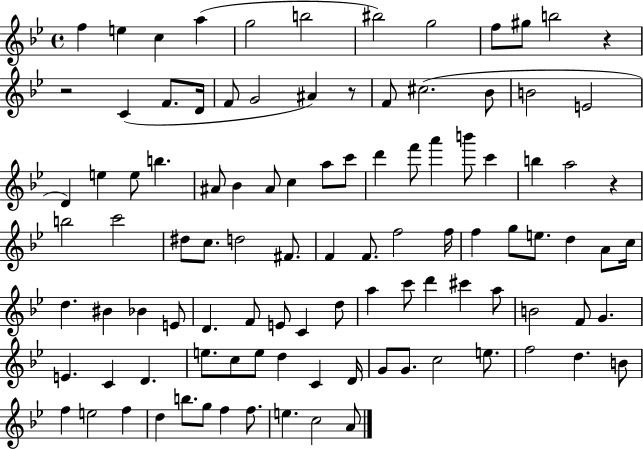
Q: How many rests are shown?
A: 4